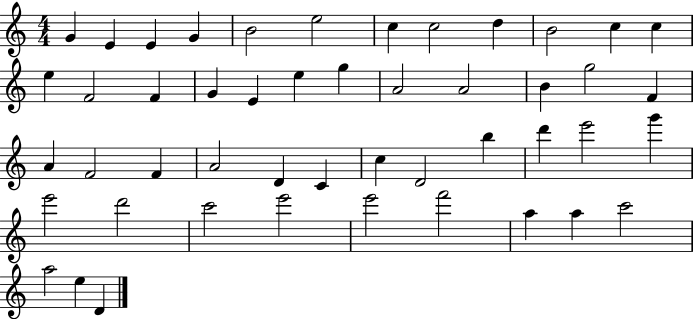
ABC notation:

X:1
T:
M:4/4
L:1/8
K:C
G2 E2 E2 G2 | B4 e4 | c2 c4 d2 | B4 c2 c2 |
e2 F4 F2 | G2 E2 e2 g2 | A4 A4 | B2 g4 F2 |
A2 F4 F2 | A4 D2 C2 | c2 D4 b2 | d'2 e'4 g'2 |
e'4 d'4 | c'4 e'4 | e'4 f'4 | a2 a2 c'4 |
a4 e2 D2 |]